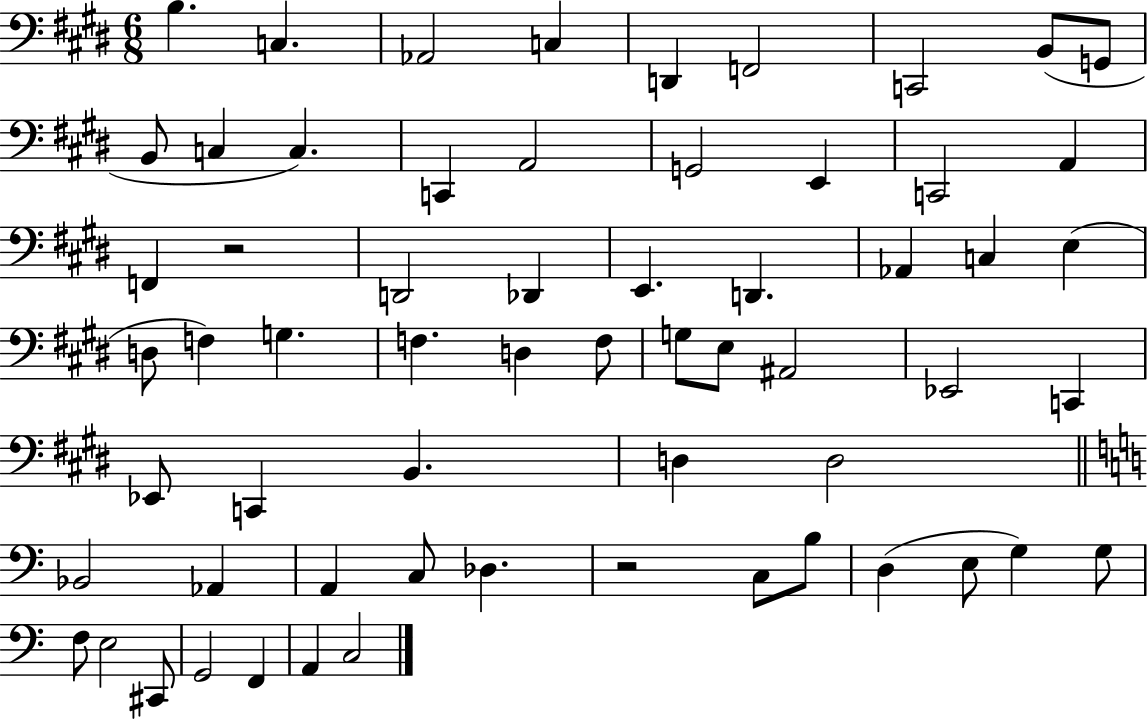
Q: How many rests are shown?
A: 2